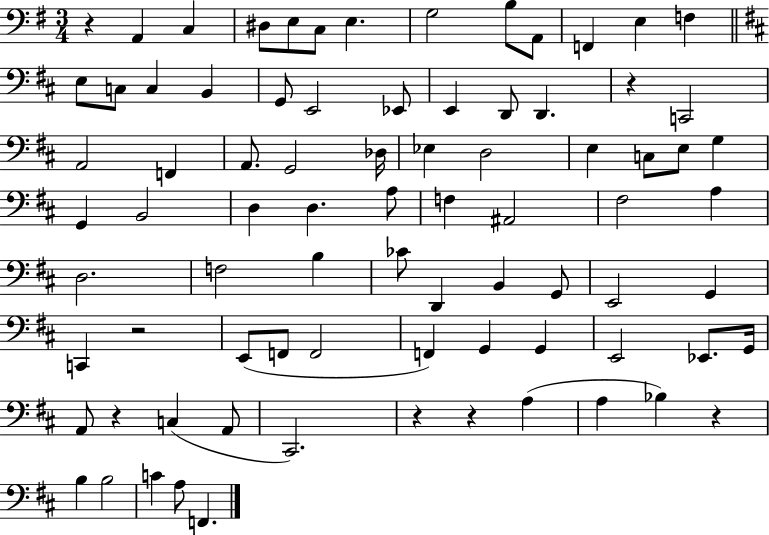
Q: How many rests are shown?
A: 7